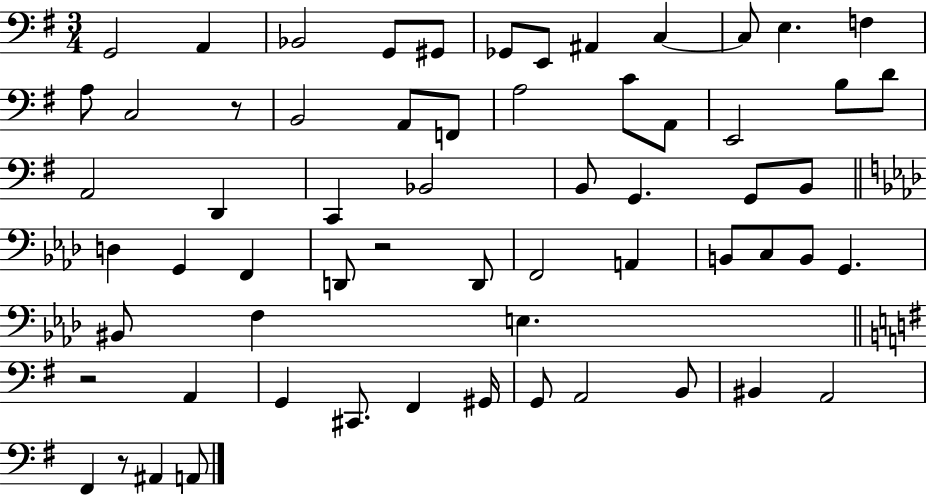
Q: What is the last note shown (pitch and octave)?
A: A2